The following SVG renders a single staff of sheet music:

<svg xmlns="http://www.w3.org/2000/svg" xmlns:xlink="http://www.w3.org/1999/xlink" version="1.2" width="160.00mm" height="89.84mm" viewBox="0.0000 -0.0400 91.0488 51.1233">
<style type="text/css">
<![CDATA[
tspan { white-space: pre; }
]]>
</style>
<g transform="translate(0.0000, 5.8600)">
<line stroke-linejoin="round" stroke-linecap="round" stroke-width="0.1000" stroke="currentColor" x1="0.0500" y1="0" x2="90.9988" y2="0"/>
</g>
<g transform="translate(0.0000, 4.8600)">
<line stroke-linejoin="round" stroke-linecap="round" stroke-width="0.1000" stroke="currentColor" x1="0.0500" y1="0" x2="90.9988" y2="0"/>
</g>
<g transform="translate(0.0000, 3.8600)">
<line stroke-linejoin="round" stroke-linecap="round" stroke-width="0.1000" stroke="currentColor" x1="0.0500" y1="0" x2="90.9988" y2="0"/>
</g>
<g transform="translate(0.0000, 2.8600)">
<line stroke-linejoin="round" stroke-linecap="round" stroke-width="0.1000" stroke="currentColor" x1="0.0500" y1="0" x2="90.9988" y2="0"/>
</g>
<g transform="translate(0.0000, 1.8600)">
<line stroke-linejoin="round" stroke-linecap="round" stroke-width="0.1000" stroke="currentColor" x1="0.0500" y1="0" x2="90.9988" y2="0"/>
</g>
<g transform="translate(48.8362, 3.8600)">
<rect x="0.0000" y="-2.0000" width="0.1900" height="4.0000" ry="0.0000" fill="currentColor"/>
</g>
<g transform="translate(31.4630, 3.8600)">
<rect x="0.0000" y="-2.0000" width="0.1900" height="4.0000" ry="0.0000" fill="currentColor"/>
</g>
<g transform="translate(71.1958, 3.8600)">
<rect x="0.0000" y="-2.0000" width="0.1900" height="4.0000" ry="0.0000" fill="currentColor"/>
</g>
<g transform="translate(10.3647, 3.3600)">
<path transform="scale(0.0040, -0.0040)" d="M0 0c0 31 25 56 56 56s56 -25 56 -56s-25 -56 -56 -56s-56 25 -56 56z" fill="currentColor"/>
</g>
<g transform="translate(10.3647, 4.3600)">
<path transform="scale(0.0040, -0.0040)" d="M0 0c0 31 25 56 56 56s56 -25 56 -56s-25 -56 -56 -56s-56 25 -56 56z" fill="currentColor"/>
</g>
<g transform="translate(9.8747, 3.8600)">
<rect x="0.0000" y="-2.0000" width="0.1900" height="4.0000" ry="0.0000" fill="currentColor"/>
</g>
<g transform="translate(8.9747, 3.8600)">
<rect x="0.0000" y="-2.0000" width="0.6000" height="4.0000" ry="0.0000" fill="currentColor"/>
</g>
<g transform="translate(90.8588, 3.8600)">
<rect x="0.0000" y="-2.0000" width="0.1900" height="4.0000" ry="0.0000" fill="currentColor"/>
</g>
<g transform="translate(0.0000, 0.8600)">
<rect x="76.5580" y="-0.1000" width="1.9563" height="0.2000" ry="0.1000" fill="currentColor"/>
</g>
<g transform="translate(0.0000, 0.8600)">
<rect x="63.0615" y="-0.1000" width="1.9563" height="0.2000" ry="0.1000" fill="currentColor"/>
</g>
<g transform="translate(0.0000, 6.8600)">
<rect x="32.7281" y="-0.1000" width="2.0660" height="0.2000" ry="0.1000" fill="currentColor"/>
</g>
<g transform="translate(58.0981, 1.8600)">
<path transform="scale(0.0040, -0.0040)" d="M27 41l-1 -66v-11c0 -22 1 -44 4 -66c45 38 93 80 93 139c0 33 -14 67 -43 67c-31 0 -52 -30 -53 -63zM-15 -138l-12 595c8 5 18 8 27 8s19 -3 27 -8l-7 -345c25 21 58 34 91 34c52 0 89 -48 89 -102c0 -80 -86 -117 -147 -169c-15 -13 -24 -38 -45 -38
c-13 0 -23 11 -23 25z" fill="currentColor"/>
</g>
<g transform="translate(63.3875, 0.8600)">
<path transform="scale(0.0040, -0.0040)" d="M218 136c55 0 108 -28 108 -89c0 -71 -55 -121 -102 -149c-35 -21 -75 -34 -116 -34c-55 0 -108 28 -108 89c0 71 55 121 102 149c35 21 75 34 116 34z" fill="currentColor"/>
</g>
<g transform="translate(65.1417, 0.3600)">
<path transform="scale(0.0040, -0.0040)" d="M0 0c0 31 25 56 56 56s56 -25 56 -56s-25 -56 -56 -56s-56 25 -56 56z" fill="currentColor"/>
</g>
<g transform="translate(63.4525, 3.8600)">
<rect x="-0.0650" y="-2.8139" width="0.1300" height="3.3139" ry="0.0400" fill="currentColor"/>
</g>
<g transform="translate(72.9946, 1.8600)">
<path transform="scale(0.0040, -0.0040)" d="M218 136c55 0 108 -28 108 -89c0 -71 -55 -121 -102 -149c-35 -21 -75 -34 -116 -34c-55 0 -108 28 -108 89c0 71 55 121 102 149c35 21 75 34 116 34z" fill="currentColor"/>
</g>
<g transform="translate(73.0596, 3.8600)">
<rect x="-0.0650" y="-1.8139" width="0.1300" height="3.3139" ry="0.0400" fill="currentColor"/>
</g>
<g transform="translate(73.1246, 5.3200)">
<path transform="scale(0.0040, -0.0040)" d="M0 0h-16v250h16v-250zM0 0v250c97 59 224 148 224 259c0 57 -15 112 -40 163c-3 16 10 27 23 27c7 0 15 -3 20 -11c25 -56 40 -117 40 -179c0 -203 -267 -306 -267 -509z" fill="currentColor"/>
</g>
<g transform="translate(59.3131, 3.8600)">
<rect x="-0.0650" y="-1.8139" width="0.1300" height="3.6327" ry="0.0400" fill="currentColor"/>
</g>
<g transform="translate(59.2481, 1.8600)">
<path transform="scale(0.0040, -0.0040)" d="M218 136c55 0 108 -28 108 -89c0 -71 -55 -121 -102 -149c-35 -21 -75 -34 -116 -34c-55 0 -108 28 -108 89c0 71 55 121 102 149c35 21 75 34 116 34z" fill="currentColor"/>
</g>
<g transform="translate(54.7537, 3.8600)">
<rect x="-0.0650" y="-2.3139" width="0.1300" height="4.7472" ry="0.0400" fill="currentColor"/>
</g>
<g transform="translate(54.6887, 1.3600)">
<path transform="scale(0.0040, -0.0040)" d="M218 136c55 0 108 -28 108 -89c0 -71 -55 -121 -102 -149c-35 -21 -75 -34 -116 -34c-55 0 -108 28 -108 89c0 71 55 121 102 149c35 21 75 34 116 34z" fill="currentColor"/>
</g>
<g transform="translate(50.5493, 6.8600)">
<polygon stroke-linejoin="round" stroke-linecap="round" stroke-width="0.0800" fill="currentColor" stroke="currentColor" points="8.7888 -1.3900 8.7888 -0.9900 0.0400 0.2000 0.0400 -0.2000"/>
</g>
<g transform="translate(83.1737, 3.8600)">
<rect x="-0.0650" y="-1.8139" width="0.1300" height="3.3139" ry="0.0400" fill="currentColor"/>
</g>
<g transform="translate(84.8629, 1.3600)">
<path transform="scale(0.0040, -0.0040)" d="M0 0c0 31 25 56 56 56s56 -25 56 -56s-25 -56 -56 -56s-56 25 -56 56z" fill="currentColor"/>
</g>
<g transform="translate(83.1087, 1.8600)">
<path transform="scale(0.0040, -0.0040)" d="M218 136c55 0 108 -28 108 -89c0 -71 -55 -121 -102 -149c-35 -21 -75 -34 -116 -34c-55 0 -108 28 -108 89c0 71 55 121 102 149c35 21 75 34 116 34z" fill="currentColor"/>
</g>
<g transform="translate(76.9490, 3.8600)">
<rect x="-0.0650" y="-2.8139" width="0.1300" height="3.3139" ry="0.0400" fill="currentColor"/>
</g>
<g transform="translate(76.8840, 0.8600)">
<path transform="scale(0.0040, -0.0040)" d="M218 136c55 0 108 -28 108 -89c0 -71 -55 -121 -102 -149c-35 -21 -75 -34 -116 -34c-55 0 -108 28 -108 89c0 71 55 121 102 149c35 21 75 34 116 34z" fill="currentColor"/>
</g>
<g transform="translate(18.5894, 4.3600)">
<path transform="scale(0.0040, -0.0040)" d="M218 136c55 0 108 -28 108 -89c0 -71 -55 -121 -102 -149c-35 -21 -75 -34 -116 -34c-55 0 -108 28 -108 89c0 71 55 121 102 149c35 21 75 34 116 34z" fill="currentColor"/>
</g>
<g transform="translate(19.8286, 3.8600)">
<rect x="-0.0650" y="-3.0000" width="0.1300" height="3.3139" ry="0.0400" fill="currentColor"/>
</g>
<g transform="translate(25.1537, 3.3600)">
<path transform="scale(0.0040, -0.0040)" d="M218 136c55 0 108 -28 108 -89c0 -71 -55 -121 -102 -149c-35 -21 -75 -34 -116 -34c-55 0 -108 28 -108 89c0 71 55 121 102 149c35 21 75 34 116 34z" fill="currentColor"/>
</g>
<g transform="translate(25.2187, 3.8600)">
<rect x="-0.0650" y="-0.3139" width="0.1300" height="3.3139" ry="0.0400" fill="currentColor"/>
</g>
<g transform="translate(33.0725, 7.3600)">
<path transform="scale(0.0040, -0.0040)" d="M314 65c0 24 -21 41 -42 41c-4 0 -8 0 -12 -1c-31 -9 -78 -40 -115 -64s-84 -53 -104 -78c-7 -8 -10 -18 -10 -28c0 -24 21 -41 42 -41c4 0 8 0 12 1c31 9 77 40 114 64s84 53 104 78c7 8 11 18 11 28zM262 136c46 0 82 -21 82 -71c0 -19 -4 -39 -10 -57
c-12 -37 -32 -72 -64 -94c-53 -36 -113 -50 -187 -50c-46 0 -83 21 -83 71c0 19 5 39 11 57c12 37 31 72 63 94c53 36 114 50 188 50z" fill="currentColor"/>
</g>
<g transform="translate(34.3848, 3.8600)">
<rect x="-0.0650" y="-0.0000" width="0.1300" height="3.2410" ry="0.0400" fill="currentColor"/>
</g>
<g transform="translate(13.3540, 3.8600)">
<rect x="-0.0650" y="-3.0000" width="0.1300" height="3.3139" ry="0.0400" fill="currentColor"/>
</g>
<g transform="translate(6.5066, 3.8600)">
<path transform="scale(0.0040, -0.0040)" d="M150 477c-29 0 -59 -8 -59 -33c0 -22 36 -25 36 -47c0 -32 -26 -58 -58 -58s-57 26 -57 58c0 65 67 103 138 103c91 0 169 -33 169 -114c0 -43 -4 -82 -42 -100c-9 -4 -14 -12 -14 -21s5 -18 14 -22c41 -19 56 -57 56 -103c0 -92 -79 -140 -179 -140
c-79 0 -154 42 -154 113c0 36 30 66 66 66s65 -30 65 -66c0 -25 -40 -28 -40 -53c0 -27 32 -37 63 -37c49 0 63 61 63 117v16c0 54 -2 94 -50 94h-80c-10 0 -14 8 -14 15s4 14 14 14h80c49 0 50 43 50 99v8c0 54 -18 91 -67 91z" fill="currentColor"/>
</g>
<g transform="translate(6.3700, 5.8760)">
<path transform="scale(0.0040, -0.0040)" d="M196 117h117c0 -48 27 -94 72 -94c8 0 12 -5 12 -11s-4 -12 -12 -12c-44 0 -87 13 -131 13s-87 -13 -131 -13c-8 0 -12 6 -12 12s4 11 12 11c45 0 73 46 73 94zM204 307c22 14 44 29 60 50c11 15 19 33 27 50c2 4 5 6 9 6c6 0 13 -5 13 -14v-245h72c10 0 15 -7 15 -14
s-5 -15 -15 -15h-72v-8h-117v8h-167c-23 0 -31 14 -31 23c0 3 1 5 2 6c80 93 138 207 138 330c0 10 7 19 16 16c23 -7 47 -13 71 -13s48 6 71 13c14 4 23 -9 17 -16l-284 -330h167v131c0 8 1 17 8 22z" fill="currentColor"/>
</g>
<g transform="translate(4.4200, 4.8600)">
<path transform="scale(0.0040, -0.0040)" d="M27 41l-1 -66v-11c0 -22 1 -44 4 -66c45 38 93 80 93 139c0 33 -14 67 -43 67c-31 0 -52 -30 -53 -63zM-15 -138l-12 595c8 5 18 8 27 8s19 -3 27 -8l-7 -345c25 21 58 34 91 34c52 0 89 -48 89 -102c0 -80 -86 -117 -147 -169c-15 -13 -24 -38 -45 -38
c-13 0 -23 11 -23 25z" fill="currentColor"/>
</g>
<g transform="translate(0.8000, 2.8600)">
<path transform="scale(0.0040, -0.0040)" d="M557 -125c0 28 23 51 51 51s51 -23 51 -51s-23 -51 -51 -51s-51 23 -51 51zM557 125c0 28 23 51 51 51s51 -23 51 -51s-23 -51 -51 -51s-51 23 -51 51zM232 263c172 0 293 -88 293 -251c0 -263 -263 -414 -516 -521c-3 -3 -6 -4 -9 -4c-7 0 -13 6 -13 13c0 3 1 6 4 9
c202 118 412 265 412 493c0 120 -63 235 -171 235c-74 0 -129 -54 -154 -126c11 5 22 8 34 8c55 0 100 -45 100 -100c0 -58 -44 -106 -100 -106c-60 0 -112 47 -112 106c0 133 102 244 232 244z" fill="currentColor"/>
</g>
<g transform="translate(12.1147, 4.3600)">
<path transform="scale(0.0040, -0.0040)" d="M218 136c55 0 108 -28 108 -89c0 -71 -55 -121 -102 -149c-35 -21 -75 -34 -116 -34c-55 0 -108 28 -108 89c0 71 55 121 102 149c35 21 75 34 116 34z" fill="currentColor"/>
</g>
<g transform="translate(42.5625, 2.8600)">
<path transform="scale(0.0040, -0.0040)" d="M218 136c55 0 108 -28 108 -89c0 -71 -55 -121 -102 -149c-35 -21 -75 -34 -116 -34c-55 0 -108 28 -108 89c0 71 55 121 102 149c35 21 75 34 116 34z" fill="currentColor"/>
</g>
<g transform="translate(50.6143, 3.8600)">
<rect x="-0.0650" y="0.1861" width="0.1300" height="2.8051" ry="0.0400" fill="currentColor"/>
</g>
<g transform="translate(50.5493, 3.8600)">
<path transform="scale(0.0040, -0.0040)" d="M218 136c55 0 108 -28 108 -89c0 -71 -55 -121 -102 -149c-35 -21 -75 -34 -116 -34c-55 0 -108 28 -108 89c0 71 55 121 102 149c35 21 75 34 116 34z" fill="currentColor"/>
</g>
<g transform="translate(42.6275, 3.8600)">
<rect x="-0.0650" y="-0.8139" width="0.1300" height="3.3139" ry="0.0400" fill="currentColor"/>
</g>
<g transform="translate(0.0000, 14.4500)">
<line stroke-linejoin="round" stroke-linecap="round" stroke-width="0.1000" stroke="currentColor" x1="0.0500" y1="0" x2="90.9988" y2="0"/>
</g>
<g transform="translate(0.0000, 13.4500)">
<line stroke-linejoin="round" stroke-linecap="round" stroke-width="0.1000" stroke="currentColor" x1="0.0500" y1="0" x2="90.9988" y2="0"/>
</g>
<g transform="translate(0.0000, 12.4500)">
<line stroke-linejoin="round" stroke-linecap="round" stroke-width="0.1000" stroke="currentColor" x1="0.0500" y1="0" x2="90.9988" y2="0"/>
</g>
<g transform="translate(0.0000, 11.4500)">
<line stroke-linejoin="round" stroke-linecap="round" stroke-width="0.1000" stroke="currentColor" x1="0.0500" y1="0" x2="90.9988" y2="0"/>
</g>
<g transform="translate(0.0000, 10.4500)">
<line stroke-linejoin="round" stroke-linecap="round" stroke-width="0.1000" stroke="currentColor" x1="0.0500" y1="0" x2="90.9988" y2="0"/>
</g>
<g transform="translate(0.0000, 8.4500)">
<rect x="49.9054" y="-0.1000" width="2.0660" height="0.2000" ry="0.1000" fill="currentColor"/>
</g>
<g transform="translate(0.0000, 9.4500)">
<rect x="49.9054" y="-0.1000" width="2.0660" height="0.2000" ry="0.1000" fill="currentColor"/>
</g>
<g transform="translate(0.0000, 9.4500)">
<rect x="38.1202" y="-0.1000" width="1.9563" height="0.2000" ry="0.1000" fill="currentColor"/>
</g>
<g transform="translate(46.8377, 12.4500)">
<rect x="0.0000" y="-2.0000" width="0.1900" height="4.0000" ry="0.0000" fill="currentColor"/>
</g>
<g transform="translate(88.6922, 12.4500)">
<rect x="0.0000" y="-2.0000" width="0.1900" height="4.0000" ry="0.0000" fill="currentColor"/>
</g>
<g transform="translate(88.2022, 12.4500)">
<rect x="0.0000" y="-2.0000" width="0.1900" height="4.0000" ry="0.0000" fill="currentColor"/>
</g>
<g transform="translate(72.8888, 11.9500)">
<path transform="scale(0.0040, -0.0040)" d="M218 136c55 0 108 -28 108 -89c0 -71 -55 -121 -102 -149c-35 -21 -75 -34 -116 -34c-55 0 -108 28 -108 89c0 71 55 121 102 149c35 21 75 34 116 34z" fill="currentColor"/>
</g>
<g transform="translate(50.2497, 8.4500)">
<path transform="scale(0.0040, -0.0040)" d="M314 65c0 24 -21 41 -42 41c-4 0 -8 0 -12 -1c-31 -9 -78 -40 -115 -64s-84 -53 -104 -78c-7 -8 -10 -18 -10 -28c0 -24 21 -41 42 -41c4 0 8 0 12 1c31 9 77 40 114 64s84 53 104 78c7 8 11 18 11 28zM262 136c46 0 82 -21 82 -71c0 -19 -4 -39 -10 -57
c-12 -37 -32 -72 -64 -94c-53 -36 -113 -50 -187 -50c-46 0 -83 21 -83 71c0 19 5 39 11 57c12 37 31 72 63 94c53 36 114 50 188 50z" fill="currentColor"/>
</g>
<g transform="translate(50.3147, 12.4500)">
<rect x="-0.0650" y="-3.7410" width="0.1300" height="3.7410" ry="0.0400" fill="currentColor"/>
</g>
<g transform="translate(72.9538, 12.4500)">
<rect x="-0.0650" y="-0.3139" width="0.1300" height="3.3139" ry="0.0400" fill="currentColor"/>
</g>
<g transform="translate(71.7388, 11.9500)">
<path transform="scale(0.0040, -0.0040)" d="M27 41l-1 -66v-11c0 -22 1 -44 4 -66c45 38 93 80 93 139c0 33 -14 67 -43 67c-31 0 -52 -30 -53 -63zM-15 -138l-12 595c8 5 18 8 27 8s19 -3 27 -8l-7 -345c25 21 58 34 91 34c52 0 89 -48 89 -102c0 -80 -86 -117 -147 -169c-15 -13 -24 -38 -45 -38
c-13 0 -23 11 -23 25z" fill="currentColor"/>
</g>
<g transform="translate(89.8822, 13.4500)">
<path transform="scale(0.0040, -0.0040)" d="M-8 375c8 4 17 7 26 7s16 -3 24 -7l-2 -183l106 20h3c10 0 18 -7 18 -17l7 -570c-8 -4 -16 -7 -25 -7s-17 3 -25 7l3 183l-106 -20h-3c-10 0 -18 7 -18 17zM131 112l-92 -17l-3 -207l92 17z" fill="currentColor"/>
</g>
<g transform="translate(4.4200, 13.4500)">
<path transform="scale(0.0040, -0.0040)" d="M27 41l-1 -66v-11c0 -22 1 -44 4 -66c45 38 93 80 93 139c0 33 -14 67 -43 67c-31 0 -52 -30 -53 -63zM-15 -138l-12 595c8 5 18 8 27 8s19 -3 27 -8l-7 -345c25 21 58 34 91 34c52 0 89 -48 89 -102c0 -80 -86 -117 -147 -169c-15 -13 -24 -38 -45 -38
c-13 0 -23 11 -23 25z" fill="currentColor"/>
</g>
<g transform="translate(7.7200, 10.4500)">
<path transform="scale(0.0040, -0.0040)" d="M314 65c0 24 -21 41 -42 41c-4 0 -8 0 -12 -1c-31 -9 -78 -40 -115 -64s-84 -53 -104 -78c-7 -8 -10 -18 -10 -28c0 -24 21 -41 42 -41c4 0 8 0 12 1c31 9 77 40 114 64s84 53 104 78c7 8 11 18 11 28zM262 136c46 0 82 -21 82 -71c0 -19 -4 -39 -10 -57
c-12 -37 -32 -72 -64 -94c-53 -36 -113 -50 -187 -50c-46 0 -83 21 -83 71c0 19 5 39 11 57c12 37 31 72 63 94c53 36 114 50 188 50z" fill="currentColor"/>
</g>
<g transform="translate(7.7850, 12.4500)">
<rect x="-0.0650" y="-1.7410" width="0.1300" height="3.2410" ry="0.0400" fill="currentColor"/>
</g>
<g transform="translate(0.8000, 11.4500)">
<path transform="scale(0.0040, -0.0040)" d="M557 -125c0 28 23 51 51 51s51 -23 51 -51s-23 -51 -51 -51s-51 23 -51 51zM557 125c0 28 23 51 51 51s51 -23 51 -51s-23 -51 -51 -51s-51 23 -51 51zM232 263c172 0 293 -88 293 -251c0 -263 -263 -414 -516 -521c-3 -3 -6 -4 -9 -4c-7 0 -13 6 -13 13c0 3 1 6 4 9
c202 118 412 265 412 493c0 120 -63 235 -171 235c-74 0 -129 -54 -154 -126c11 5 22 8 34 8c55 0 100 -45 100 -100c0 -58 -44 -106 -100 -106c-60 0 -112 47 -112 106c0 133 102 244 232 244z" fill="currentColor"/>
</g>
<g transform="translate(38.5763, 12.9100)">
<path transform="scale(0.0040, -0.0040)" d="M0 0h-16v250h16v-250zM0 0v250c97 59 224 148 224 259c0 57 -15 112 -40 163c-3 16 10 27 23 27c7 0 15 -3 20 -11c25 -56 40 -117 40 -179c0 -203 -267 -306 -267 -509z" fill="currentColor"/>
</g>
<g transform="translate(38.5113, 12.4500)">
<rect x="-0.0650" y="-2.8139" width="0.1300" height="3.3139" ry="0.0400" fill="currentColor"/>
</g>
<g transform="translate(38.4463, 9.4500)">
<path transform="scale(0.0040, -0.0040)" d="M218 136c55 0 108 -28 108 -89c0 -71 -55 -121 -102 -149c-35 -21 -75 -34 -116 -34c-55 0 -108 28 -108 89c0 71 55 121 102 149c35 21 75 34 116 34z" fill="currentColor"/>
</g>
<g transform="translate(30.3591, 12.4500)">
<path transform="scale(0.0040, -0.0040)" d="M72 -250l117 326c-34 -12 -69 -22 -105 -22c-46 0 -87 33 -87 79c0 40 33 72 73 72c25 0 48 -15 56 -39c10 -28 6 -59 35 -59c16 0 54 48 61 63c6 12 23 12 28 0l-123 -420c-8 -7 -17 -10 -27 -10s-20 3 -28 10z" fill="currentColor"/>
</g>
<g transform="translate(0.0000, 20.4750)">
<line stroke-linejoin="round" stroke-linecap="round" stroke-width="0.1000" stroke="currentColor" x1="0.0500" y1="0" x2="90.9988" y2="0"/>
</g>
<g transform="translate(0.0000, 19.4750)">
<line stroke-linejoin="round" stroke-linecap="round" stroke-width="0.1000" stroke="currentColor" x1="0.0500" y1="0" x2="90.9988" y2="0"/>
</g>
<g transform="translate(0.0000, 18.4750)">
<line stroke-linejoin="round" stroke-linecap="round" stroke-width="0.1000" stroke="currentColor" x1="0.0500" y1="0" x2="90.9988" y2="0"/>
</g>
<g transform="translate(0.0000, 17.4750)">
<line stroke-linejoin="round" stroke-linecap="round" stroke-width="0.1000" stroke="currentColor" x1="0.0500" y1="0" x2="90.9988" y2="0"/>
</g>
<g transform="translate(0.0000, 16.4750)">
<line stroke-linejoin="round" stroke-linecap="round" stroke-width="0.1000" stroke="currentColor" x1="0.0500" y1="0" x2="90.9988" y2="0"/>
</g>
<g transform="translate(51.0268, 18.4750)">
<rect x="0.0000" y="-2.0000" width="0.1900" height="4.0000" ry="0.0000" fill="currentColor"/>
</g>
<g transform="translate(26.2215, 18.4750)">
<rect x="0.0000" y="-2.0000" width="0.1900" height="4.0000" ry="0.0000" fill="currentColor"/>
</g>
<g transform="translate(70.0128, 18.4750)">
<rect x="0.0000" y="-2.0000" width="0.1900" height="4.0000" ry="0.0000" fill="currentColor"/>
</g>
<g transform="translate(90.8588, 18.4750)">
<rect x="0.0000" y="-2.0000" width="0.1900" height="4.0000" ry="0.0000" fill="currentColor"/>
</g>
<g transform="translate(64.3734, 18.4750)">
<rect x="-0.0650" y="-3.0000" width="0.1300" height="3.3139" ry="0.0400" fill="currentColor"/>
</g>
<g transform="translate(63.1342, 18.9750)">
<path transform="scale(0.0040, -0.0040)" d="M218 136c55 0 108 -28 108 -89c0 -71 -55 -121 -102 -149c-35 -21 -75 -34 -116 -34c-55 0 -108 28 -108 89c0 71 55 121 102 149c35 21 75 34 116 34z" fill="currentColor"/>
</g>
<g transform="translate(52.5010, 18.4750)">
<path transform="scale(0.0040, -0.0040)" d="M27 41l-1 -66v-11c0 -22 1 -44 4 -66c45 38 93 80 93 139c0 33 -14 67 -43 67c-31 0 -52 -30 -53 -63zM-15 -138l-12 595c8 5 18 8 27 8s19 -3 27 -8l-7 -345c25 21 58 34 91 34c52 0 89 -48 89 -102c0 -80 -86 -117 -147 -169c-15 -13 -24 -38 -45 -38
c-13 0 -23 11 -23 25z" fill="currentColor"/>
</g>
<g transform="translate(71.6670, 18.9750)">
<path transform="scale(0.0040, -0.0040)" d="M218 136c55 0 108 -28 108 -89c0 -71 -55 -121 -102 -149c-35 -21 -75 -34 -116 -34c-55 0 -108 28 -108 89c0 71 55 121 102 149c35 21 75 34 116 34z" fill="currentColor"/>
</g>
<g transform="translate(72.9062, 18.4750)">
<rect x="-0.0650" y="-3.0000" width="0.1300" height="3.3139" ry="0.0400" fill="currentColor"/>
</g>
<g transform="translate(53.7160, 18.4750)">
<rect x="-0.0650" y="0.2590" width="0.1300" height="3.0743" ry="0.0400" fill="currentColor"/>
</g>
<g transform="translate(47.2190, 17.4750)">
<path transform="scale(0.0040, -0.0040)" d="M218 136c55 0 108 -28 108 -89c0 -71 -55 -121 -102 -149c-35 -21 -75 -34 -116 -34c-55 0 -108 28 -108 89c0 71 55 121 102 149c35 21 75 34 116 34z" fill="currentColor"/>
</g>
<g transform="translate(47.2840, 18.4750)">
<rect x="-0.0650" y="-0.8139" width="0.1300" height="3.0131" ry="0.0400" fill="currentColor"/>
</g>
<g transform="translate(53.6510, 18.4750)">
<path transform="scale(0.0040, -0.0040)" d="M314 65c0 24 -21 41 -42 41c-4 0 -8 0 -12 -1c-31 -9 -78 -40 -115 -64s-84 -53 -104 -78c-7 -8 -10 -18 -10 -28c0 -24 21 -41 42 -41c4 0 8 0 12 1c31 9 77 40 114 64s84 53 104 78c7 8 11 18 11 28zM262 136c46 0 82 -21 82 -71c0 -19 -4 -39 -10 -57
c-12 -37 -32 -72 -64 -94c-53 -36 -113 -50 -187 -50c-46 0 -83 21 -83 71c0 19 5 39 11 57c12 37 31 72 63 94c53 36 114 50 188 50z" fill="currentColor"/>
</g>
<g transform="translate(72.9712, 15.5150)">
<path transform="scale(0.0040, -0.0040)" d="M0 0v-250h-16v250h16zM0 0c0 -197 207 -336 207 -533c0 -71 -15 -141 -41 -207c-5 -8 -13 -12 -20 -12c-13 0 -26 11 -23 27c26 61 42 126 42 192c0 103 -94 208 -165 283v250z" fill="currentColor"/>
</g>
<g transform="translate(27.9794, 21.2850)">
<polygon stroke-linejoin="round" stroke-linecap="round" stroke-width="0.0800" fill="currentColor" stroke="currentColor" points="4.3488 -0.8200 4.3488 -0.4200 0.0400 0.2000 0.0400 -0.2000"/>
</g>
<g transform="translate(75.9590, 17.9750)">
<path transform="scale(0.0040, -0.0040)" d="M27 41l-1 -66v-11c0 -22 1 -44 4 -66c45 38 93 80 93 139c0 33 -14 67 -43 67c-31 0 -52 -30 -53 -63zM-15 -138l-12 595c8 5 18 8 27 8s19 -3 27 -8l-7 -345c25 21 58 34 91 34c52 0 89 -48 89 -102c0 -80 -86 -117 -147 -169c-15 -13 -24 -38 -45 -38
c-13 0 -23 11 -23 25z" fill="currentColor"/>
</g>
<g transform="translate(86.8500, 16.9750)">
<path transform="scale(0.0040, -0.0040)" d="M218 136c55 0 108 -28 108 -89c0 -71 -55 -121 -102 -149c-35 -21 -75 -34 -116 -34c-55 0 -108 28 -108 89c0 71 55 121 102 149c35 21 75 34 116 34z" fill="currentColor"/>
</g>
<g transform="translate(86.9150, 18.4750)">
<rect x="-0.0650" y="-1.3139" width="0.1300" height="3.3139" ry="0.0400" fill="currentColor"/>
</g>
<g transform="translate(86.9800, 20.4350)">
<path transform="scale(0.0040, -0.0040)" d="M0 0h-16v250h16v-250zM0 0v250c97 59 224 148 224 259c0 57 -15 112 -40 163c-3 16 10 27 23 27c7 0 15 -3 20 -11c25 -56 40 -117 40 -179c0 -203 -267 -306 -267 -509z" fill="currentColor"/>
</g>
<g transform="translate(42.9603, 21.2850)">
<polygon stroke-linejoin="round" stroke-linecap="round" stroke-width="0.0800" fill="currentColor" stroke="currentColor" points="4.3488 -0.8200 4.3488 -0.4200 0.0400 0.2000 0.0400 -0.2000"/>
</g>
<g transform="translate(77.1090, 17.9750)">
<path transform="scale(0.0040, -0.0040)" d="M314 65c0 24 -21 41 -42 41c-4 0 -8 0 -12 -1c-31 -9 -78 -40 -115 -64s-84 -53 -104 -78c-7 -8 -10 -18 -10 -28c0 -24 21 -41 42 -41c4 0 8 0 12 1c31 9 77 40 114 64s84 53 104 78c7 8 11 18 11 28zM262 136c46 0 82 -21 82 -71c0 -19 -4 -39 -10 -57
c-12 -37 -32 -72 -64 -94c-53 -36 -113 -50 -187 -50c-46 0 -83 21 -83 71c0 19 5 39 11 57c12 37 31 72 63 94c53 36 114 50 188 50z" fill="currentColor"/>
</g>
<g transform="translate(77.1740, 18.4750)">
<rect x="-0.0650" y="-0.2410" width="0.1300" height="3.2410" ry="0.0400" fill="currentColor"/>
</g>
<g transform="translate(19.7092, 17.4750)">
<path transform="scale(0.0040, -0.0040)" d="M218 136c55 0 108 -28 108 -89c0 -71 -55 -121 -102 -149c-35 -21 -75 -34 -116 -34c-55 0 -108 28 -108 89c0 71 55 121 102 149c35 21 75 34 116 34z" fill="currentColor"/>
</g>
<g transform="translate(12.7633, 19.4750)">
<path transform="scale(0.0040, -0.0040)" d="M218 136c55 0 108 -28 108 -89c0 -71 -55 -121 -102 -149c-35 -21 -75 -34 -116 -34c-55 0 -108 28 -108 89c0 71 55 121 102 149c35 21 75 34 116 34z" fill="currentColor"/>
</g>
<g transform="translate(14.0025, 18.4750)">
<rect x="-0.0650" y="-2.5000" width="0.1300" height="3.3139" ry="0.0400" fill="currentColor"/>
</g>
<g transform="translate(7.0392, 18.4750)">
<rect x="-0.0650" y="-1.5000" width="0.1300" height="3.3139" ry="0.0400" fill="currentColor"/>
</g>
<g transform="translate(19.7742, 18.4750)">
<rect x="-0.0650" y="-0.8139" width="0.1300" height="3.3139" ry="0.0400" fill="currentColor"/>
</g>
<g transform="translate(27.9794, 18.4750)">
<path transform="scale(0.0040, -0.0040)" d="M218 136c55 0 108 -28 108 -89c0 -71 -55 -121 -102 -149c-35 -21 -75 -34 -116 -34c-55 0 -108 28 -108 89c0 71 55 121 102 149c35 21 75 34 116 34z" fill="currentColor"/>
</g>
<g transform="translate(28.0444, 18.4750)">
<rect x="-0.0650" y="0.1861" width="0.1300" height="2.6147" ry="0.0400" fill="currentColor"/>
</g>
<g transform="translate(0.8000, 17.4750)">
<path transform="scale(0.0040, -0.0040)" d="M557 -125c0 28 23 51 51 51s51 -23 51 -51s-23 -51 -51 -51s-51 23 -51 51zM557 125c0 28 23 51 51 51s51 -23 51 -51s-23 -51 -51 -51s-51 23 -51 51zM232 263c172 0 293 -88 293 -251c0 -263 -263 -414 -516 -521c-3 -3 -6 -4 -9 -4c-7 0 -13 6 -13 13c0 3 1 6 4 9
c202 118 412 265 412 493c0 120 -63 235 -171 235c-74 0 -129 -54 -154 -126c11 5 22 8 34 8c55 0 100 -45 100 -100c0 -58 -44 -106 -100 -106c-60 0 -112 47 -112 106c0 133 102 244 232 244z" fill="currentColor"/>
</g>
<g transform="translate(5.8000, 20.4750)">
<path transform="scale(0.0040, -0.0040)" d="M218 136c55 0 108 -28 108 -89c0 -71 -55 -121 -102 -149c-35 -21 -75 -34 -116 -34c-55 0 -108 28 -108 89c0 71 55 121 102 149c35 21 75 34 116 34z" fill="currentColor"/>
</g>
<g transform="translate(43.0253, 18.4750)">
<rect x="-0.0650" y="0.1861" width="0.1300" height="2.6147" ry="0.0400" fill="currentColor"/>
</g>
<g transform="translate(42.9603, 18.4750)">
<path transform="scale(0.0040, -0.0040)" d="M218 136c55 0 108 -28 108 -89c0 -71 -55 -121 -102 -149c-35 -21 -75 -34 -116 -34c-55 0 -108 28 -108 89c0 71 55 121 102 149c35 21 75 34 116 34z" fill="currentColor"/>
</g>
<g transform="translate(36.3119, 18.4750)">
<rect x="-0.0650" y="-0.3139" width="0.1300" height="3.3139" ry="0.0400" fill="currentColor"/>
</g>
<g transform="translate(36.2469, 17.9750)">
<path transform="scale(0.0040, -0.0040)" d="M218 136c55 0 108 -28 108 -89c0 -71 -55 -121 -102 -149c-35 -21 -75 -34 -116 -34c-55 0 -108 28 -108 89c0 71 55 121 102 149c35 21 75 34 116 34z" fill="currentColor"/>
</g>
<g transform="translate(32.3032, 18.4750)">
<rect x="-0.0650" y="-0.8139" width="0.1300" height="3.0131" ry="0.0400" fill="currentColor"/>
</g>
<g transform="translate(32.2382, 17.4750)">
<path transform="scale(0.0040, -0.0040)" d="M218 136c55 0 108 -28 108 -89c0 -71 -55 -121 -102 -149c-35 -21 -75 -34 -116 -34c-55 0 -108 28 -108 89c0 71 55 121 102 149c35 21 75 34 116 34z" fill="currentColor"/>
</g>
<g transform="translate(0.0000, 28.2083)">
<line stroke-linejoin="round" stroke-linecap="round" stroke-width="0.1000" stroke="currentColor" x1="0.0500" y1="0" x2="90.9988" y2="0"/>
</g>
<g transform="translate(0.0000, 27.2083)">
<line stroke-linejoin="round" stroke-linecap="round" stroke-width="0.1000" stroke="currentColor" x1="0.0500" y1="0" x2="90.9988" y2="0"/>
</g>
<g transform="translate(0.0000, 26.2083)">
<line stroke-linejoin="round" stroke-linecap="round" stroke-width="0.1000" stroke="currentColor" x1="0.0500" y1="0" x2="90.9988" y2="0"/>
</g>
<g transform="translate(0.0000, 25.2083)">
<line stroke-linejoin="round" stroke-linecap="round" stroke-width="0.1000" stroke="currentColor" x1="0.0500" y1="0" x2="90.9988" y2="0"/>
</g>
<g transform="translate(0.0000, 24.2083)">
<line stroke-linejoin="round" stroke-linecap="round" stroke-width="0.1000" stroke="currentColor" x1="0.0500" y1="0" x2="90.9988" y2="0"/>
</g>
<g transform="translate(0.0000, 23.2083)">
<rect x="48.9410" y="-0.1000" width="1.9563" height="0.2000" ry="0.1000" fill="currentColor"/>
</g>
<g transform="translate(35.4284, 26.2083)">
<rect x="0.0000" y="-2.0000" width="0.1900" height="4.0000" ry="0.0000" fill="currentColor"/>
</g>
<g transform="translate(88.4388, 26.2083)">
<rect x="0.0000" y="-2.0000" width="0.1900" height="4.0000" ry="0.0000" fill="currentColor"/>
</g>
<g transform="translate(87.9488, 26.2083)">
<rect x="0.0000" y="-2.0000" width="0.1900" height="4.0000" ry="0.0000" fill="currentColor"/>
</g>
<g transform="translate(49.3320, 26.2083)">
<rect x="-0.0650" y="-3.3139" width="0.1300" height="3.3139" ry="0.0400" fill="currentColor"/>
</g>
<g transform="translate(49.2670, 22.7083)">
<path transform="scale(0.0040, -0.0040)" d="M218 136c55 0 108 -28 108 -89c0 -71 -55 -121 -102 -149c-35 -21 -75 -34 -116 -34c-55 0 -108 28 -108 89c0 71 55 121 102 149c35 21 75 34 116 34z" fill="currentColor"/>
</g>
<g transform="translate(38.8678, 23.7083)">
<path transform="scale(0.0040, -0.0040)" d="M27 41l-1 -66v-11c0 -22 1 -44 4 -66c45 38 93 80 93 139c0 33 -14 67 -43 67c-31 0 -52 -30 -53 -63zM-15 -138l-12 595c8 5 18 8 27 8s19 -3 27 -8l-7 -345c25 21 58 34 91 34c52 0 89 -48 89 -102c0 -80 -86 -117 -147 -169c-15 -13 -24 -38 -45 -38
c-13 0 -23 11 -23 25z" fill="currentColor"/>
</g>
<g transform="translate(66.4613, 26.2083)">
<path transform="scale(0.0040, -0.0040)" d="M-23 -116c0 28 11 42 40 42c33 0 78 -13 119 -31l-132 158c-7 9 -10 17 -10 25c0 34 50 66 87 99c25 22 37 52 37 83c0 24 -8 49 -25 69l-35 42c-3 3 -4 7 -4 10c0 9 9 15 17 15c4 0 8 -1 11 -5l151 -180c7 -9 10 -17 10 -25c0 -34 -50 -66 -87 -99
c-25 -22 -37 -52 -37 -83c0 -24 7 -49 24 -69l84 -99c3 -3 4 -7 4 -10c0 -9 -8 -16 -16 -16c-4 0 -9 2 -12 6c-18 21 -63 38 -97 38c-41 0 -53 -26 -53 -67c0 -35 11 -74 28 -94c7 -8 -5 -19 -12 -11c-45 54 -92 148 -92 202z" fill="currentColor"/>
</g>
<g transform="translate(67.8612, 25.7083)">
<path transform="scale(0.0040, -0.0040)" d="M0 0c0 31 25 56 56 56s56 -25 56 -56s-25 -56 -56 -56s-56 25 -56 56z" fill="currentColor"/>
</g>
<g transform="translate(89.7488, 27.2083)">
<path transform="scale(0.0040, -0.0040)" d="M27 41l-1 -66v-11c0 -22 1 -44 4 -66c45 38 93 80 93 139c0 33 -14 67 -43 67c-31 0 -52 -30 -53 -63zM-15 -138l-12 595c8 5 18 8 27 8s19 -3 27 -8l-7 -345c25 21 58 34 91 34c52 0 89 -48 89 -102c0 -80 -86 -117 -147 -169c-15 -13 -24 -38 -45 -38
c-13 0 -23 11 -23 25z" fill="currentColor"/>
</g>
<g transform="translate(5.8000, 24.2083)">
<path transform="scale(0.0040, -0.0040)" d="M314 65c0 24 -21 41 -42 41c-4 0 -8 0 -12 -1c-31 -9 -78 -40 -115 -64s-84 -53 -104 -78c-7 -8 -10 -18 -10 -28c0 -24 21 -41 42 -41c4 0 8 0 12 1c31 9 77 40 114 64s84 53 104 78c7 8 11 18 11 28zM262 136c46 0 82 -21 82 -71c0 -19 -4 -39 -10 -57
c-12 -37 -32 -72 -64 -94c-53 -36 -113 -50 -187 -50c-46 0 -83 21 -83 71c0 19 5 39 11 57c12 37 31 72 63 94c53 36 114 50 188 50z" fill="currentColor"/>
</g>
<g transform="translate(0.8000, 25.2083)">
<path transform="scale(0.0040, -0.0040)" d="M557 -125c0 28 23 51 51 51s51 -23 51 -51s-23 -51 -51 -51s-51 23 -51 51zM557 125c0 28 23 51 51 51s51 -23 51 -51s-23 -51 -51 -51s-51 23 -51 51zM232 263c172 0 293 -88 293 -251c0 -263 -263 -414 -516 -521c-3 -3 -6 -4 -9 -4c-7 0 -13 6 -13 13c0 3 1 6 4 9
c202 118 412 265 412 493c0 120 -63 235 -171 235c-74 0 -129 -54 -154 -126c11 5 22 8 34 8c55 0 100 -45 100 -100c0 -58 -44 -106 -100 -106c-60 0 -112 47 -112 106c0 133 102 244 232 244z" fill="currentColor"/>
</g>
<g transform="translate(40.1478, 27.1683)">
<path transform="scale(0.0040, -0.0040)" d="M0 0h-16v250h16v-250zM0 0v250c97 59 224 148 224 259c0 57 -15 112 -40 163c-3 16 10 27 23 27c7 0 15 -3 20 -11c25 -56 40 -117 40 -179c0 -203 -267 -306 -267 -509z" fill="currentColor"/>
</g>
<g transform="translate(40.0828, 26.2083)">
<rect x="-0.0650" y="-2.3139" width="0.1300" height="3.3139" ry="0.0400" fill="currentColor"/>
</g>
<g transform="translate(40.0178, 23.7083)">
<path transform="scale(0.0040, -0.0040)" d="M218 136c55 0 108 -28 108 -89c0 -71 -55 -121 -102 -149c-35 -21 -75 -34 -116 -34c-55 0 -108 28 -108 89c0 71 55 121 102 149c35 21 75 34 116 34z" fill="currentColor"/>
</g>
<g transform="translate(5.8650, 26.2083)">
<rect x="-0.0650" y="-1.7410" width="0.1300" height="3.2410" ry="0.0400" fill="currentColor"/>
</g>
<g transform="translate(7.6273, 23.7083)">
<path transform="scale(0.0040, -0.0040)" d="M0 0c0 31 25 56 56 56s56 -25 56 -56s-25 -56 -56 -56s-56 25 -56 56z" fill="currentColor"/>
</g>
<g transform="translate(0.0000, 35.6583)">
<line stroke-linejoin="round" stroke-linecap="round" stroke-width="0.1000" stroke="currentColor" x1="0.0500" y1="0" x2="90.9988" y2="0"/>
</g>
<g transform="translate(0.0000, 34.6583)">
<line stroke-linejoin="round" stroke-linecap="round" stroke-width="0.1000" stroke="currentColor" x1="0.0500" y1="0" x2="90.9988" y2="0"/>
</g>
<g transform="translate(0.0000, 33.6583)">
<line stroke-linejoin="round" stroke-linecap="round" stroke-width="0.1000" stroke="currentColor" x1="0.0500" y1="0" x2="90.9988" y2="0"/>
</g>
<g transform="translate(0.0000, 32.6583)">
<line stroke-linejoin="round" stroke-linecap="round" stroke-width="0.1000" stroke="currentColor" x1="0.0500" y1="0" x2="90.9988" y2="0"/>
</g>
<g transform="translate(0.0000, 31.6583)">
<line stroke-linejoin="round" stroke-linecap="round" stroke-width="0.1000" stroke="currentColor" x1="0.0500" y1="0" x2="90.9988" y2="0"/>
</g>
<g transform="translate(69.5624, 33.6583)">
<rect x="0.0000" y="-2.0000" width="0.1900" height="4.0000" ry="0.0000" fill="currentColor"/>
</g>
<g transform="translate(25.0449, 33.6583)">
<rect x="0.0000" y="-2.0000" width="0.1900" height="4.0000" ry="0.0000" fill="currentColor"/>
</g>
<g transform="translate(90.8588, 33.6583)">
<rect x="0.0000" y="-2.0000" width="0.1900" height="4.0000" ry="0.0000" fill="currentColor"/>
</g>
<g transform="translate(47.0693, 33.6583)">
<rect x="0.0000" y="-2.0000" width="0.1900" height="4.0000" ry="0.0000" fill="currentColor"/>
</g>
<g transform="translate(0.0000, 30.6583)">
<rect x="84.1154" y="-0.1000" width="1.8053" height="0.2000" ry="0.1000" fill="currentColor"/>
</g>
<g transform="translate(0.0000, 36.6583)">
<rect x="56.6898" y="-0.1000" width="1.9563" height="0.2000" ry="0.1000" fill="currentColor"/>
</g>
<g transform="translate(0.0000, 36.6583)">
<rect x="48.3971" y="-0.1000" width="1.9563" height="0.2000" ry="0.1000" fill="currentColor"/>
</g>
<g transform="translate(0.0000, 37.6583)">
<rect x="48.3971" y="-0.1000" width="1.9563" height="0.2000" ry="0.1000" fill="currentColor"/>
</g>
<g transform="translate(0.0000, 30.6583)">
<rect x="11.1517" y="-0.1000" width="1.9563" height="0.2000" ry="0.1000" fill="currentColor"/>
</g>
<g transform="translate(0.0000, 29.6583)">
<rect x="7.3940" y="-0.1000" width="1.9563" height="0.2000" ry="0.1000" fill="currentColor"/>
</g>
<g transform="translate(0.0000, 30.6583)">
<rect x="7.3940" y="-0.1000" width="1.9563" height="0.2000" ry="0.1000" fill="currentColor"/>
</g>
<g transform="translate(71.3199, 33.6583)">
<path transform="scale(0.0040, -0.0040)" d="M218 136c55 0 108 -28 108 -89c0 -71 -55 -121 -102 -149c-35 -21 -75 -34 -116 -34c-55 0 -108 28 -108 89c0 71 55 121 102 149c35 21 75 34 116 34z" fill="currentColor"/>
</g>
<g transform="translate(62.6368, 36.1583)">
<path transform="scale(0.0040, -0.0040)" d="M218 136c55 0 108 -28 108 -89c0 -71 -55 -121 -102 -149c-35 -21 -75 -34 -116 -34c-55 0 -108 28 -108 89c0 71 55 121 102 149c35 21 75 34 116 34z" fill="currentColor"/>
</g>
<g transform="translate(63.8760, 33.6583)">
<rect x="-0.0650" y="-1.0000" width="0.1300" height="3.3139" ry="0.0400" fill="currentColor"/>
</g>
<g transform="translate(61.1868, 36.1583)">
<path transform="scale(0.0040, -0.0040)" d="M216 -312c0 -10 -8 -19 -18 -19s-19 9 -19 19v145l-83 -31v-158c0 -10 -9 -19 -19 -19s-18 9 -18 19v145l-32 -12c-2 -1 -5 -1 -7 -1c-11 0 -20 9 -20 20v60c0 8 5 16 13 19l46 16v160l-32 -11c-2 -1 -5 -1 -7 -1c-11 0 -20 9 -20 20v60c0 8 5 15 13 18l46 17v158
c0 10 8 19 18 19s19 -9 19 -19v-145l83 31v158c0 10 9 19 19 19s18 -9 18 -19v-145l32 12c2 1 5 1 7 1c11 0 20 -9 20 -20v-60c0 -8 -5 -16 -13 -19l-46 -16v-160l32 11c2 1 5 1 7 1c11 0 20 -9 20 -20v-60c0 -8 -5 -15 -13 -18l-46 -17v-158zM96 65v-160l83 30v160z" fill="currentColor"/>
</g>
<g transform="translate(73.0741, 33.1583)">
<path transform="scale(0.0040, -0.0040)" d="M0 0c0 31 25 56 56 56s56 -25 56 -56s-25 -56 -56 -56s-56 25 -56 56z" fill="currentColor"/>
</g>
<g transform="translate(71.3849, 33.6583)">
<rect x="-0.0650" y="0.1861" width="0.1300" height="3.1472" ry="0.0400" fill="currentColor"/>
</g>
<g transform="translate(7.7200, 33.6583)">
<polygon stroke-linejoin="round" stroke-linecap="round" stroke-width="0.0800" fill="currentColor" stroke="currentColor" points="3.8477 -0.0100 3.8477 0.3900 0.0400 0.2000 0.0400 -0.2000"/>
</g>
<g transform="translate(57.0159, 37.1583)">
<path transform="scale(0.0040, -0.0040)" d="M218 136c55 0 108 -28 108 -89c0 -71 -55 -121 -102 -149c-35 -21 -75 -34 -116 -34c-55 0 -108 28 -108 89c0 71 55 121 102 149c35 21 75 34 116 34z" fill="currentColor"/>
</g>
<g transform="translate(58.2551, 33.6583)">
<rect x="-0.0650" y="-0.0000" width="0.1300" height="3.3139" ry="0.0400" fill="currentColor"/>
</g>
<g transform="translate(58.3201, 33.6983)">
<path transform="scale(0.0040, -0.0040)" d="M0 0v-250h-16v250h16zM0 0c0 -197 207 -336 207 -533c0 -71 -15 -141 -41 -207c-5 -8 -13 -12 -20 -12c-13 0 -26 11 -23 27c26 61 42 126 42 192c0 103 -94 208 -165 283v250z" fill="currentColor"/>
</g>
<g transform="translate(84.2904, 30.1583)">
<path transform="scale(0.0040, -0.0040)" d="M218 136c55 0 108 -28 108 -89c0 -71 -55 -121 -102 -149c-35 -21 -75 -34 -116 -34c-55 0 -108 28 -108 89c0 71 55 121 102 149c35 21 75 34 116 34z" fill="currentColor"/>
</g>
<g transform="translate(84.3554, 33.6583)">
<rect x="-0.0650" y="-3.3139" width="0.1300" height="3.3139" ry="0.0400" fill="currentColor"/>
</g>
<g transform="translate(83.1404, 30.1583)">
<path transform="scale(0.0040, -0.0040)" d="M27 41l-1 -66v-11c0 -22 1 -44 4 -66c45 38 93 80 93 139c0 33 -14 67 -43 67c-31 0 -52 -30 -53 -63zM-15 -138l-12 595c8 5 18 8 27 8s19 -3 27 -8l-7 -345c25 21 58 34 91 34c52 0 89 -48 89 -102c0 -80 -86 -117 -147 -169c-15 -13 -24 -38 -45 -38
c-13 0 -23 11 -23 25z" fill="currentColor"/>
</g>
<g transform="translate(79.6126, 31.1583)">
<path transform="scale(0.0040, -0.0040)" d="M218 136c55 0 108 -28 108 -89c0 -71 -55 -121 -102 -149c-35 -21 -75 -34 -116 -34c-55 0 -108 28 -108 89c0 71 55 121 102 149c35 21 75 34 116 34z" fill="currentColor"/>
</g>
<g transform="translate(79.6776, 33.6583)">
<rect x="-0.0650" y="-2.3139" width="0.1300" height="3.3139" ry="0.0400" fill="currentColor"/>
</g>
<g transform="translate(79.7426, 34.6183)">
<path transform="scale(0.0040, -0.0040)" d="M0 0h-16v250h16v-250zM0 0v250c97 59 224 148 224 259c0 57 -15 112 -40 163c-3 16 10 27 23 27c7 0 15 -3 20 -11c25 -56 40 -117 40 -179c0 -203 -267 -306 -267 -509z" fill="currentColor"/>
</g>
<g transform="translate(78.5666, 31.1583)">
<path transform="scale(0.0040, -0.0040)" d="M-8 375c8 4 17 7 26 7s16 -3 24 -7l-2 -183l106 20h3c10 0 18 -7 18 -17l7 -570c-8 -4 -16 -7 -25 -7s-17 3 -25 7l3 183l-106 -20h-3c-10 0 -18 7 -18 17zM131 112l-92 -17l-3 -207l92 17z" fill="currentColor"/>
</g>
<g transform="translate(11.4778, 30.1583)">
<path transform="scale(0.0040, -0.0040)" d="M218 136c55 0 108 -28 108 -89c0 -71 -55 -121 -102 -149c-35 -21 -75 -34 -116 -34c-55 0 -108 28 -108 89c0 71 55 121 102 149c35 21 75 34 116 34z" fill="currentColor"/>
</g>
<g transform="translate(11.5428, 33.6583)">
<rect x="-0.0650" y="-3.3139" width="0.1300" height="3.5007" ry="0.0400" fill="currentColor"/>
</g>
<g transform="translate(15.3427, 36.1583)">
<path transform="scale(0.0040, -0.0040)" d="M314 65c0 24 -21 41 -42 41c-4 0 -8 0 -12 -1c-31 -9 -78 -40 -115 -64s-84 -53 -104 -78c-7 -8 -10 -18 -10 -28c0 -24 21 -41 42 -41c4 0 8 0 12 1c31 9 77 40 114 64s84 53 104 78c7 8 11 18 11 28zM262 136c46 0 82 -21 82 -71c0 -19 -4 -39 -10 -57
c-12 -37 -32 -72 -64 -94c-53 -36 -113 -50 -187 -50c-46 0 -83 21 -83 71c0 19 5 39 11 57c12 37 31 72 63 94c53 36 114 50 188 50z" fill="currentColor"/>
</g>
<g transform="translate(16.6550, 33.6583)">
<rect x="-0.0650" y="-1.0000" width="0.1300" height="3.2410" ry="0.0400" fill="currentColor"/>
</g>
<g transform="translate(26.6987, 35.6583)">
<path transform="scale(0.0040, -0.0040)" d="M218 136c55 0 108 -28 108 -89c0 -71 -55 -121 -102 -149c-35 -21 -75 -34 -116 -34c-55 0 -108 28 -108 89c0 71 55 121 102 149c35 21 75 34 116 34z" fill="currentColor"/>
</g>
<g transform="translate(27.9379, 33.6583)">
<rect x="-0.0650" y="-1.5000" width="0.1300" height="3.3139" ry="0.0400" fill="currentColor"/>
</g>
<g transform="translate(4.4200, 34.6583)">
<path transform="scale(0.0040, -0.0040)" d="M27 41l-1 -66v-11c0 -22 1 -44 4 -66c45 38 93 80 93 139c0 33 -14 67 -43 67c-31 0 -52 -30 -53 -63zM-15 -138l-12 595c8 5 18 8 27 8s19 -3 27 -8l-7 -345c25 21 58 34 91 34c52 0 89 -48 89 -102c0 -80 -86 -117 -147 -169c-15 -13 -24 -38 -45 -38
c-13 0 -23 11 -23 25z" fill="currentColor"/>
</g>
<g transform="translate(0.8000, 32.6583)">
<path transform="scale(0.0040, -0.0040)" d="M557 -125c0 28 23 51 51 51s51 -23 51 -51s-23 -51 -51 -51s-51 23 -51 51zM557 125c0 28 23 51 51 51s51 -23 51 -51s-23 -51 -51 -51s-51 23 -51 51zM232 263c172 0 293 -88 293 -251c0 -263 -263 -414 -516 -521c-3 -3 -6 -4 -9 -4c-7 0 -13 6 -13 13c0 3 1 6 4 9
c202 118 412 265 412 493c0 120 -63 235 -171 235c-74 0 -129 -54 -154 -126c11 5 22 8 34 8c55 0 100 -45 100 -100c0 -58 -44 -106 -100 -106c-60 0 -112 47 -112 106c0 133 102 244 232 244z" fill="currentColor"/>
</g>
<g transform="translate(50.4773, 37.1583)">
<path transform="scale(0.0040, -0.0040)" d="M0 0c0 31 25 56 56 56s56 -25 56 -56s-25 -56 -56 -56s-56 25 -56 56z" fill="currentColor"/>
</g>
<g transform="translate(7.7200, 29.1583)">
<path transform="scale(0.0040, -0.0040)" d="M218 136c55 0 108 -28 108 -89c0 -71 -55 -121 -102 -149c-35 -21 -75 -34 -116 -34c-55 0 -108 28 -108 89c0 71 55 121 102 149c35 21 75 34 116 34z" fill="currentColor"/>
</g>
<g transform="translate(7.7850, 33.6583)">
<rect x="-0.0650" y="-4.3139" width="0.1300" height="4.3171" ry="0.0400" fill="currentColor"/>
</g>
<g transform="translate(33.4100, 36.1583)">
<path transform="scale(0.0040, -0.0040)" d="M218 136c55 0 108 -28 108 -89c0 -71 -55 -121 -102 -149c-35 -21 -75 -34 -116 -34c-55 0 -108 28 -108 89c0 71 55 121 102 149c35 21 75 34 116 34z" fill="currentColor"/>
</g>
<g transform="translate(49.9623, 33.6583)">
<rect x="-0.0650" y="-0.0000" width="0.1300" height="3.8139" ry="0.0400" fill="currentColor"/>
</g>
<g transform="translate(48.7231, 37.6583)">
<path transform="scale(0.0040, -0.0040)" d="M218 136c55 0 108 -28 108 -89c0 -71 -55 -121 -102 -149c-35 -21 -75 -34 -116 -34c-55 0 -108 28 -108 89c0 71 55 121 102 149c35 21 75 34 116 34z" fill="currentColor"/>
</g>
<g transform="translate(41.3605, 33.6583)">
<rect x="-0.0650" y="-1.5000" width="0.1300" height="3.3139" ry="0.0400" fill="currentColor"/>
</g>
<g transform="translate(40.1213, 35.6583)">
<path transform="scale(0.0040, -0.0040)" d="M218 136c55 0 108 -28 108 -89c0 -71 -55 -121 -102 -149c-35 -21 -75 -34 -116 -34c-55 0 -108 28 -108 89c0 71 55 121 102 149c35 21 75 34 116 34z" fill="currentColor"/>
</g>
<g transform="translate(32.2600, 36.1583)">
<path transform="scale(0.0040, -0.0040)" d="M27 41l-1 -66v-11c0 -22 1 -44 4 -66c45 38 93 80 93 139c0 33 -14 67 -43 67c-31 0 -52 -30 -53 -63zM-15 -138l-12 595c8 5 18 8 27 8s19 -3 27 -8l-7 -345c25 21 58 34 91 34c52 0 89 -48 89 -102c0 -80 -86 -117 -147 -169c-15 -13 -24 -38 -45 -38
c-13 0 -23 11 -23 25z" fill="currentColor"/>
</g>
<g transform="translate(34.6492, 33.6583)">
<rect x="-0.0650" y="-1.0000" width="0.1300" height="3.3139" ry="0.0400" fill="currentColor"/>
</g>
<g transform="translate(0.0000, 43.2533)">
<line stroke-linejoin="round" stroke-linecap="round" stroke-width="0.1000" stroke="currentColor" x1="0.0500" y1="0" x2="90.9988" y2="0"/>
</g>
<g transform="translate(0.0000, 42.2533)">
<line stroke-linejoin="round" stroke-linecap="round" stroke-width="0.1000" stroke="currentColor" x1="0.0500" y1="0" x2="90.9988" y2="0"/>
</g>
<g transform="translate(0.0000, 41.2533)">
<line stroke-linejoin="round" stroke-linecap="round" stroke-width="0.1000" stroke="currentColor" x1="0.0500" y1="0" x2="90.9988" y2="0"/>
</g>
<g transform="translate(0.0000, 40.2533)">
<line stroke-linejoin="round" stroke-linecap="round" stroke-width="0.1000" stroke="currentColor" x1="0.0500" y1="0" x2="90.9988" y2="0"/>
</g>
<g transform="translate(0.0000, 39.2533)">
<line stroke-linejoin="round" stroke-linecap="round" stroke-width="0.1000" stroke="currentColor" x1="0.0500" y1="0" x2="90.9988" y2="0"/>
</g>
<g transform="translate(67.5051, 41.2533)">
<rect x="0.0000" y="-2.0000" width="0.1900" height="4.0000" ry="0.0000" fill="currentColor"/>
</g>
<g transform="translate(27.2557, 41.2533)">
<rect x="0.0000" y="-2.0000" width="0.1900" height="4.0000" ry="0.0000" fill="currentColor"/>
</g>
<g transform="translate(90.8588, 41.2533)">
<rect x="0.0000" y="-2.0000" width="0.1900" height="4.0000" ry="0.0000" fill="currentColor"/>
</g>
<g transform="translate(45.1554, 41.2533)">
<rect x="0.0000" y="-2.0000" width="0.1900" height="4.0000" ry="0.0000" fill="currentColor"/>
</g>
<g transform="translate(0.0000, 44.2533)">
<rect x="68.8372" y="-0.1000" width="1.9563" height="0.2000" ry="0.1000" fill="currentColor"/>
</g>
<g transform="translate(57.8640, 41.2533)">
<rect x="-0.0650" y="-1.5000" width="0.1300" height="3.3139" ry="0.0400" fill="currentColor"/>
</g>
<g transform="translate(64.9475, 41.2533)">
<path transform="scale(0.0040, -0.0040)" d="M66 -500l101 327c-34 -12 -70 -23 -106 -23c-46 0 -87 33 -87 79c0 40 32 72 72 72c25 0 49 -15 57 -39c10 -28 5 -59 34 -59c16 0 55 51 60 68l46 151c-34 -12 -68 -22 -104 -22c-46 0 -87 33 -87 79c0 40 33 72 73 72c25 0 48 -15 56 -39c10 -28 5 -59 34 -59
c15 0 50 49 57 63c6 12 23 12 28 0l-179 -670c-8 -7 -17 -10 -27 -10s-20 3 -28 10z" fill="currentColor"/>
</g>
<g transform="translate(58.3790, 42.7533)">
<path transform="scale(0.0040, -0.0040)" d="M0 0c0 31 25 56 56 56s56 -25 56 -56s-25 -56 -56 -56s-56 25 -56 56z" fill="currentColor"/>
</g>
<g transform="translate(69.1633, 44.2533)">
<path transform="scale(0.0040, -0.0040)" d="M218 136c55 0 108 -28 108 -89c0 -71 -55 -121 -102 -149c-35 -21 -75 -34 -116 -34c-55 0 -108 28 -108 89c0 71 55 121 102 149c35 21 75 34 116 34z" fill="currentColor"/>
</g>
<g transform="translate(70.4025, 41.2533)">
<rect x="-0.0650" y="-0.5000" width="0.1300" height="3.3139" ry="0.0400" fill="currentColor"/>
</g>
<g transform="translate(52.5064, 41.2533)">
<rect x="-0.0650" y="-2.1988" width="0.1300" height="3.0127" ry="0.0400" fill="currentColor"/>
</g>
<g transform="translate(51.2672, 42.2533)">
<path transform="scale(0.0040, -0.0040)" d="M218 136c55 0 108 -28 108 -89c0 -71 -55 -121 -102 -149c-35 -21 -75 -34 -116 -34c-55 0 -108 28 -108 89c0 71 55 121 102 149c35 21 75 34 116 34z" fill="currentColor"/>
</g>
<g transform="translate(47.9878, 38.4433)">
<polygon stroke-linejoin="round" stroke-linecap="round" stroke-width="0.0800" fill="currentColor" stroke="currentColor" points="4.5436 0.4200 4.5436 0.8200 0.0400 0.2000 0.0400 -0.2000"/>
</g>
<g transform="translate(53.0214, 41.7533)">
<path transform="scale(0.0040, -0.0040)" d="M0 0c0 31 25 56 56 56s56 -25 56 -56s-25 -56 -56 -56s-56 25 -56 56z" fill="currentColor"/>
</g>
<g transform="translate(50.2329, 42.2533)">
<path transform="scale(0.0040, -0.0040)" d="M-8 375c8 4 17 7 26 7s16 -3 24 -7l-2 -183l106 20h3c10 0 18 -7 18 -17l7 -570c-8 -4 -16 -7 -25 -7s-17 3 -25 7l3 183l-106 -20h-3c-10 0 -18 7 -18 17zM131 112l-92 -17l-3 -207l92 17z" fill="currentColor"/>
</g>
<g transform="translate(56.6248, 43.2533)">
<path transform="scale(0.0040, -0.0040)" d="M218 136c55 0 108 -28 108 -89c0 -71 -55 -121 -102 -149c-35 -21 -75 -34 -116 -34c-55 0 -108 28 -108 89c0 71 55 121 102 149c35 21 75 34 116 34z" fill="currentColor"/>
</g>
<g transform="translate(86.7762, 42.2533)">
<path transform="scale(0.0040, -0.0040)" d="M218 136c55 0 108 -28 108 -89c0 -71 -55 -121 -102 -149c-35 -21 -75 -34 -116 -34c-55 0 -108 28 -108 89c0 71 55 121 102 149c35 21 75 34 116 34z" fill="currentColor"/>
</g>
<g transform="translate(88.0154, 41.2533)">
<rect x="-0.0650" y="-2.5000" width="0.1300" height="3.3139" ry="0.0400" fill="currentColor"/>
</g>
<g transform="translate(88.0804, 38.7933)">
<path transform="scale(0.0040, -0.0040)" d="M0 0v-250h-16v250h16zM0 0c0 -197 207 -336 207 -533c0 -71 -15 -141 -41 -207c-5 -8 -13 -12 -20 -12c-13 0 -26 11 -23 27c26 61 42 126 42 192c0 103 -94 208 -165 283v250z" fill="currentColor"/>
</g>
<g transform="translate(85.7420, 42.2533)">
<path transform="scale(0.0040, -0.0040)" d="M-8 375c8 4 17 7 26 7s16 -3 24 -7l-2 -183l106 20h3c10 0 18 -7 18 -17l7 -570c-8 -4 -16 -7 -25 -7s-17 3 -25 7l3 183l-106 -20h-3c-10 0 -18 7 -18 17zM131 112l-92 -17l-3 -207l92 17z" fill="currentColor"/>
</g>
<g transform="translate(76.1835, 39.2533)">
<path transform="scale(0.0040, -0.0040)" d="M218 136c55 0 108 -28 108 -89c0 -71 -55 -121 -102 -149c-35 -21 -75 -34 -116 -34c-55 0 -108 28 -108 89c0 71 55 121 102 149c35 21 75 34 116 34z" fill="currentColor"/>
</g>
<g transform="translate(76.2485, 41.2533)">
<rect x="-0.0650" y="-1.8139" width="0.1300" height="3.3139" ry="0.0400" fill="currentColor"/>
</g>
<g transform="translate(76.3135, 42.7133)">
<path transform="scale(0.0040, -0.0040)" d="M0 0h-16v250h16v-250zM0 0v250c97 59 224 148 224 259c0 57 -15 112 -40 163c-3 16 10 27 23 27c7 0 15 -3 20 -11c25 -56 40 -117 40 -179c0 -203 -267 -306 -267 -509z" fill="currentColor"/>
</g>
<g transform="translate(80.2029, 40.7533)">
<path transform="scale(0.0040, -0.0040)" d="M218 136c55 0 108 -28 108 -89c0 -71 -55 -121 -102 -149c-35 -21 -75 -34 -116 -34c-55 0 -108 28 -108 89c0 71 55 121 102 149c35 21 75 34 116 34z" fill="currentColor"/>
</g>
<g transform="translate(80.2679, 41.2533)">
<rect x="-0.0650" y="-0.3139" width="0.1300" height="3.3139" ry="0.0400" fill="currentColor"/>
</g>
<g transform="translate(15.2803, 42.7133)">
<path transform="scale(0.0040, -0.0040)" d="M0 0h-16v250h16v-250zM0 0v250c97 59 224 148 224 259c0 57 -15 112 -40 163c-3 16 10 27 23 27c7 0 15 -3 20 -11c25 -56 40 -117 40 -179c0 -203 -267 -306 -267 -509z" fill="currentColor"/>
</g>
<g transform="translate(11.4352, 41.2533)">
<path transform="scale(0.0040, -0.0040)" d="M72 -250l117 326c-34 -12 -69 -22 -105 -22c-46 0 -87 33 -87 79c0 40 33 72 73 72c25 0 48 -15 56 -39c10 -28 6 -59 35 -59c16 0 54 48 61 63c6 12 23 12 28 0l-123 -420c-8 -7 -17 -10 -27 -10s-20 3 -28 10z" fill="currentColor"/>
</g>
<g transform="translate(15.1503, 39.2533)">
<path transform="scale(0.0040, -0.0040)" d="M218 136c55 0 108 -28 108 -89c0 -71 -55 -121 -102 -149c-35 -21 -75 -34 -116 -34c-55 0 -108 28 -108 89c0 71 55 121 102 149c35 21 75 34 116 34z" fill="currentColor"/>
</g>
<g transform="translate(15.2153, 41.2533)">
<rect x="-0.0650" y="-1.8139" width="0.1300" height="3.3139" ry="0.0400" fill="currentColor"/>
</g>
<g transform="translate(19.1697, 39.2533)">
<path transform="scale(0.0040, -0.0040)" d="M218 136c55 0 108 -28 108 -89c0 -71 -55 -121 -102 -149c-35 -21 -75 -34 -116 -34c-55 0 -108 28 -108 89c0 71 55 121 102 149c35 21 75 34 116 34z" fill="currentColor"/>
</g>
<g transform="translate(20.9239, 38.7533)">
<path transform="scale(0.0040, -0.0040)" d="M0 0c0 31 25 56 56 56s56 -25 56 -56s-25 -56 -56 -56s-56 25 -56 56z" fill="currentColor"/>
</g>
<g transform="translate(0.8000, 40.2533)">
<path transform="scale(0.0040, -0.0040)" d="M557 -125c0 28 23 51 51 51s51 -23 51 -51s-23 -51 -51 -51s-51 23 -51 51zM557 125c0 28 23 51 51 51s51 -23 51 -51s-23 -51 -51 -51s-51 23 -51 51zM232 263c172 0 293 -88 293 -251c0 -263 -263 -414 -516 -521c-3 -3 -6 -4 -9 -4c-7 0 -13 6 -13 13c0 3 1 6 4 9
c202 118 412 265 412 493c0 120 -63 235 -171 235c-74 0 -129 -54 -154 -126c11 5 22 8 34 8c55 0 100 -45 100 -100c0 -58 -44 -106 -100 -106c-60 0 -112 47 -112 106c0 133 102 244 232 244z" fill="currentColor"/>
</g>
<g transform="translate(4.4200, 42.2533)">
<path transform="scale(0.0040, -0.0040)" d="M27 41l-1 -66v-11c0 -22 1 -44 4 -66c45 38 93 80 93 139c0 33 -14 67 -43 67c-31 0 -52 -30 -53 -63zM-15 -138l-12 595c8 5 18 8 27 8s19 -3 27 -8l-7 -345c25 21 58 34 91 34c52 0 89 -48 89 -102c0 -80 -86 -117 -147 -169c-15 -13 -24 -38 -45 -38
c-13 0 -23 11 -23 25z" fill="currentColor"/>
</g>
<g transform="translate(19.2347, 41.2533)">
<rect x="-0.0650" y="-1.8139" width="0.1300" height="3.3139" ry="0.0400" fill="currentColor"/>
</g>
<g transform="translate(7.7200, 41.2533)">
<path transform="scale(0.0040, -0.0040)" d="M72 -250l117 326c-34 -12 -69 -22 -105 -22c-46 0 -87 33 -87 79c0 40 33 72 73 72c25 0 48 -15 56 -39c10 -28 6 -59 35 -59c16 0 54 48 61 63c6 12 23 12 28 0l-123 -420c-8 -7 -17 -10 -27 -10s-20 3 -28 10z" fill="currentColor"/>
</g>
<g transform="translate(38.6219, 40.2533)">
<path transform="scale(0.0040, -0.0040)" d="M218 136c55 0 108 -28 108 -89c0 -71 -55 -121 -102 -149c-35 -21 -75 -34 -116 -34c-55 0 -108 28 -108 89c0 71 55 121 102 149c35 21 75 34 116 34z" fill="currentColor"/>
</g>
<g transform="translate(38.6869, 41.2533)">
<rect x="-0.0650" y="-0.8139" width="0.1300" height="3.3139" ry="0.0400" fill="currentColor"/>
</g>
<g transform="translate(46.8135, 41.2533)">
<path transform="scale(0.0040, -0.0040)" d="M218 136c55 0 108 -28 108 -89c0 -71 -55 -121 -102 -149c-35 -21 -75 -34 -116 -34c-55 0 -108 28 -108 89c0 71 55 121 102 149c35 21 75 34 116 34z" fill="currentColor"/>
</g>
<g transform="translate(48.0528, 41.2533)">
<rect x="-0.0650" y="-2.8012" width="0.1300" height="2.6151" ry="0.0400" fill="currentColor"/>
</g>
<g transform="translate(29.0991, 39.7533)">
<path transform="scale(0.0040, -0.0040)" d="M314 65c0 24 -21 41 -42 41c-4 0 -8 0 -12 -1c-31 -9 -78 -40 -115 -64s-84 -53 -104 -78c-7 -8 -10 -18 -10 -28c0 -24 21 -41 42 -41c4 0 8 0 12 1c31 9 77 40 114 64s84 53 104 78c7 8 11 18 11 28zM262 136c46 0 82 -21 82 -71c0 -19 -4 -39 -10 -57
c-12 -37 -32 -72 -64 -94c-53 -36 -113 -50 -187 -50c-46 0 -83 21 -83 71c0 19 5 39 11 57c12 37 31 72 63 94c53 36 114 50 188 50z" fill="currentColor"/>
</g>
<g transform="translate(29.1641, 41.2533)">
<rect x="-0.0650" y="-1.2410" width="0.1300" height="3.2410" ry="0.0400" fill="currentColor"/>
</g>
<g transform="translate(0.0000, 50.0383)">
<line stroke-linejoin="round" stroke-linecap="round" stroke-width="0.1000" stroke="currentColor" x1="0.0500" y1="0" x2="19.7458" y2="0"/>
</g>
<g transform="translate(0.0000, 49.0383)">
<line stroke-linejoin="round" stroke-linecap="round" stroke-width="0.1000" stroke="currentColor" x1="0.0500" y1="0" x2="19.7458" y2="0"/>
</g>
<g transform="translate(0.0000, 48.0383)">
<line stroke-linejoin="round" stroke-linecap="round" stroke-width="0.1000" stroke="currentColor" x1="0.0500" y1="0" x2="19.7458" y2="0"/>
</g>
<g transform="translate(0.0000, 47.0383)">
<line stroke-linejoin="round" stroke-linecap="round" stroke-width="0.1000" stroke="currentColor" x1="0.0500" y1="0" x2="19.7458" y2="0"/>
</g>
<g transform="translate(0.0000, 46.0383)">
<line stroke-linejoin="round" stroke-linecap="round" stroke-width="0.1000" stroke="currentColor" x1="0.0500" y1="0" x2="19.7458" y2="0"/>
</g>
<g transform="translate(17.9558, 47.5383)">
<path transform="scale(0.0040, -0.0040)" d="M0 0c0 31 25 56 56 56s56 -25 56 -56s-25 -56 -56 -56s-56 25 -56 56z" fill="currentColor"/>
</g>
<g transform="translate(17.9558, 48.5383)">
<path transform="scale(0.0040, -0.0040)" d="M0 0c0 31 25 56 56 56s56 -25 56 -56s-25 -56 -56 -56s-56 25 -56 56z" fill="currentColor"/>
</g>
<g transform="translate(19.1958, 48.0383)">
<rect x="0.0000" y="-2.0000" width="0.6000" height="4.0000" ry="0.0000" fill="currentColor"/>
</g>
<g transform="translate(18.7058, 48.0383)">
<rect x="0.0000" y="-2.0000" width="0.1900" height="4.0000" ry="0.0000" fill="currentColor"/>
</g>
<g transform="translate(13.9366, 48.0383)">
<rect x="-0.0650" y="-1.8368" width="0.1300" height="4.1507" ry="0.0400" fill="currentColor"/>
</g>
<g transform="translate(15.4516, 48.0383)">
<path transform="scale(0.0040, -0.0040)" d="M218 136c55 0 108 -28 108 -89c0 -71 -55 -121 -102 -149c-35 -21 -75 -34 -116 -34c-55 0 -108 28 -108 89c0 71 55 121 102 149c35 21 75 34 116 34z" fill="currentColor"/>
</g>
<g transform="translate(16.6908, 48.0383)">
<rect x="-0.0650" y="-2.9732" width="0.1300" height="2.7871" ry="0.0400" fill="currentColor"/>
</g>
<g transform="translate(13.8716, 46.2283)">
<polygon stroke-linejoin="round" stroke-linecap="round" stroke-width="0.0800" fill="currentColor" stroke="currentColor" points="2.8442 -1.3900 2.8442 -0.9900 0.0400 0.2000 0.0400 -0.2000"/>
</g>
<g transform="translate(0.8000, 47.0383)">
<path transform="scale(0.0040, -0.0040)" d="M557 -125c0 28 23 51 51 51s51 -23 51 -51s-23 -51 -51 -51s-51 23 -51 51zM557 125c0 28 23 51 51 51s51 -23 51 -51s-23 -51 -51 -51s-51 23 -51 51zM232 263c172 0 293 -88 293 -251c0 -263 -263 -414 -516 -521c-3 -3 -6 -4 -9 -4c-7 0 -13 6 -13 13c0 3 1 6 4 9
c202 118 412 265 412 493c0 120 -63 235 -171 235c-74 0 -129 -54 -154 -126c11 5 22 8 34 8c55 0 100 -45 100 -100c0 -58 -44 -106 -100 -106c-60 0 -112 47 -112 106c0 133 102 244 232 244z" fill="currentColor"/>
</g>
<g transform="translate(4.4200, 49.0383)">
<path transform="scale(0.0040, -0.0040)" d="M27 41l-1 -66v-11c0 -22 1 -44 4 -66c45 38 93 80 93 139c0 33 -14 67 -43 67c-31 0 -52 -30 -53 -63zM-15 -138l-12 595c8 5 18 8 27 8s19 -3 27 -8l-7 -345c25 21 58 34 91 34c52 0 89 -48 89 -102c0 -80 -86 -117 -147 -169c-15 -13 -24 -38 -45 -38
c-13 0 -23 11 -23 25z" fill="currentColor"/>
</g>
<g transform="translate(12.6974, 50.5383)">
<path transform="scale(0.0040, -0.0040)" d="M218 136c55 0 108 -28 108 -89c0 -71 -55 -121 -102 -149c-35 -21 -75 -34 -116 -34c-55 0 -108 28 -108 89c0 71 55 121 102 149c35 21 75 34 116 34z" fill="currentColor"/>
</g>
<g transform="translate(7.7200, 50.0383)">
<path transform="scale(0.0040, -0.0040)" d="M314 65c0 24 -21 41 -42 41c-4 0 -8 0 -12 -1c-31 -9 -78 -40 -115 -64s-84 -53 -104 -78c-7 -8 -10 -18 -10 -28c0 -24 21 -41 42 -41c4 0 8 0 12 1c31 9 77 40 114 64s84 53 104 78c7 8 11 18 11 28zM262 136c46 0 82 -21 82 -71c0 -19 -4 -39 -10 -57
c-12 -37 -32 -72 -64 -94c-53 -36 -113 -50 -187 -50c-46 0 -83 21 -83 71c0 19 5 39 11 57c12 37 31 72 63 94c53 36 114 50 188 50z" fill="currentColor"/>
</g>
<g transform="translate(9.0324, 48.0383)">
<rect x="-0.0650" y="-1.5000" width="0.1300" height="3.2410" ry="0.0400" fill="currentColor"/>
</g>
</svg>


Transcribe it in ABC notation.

X:1
T:
M:3/4
L:1/8
K:F clef=bass
|: C,2 C,2 E,2 | D,,4 F,2 | D, B, _A, C3 | A, C2 A,3 |
A,4 z C | E4 _E,2 ||
K:C clef=bass
G,,2 B,,2 F,2 | D, F, E,2 D, F, | _D,4 C,2 | C, _E,4 G, |
A,6 | _B, D2 z3 ||
K:Dm clef=bass
F D F,,4 | G,,2 _F,,2 G,,2 | C,,3 D,, ^F,,2 | D,3 =B, _D2 |
z z A, A,3 | G,4 F,2 | D, =B,,3/2 G,,3 z/2 | E,,2 A, E,2 =B,, |
G,,4 F,, D, :|